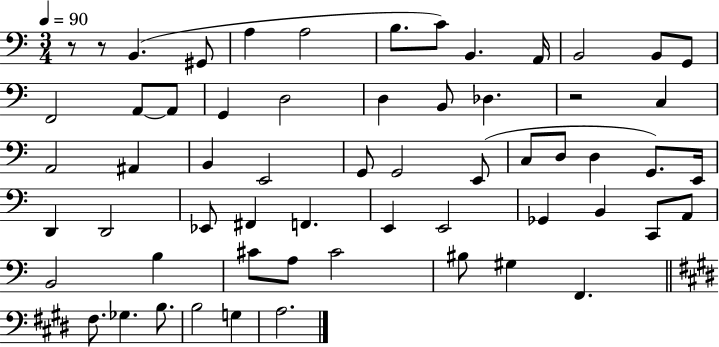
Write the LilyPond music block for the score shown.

{
  \clef bass
  \numericTimeSignature
  \time 3/4
  \key c \major
  \tempo 4 = 90
  r8 r8 b,4.( gis,8 | a4 a2 | b8. c'8) b,4. a,16 | b,2 b,8 g,8 | \break f,2 a,8~ a,8 | g,4 d2 | d4 b,8 des4. | r2 c4 | \break a,2 ais,4 | b,4 e,2 | g,8 g,2 e,8( | c8 d8 d4 g,8.) e,16 | \break d,4 d,2 | ees,8 fis,4 f,4. | e,4 e,2 | ges,4 b,4 c,8 a,8 | \break b,2 b4 | cis'8 a8 cis'2 | bis8 gis4 f,4. | \bar "||" \break \key e \major fis8. ges4. b8. | b2 g4 | a2. | \bar "|."
}